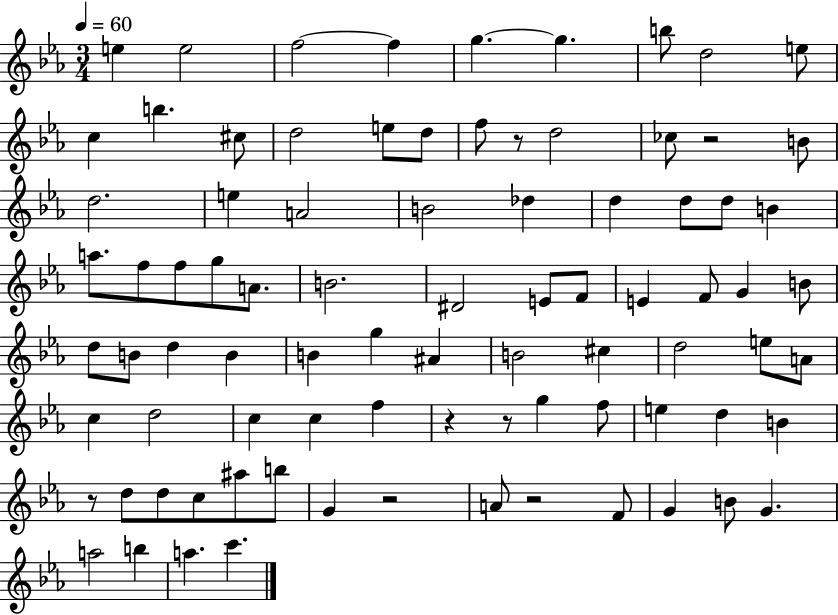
{
  \clef treble
  \numericTimeSignature
  \time 3/4
  \key ees \major
  \tempo 4 = 60
  e''4 e''2 | f''2~ f''4 | g''4.~ g''4. | b''8 d''2 e''8 | \break c''4 b''4. cis''8 | d''2 e''8 d''8 | f''8 r8 d''2 | ces''8 r2 b'8 | \break d''2. | e''4 a'2 | b'2 des''4 | d''4 d''8 d''8 b'4 | \break a''8. f''8 f''8 g''8 a'8. | b'2. | dis'2 e'8 f'8 | e'4 f'8 g'4 b'8 | \break d''8 b'8 d''4 b'4 | b'4 g''4 ais'4 | b'2 cis''4 | d''2 e''8 a'8 | \break c''4 d''2 | c''4 c''4 f''4 | r4 r8 g''4 f''8 | e''4 d''4 b'4 | \break r8 d''8 d''8 c''8 ais''8 b''8 | g'4 r2 | a'8 r2 f'8 | g'4 b'8 g'4. | \break a''2 b''4 | a''4. c'''4. | \bar "|."
}